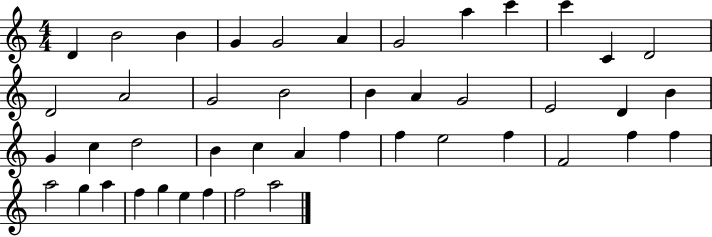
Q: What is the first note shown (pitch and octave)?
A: D4